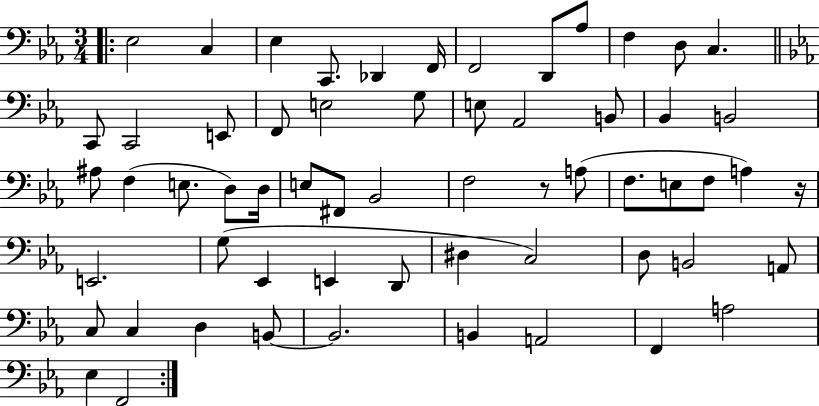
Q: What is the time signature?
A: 3/4